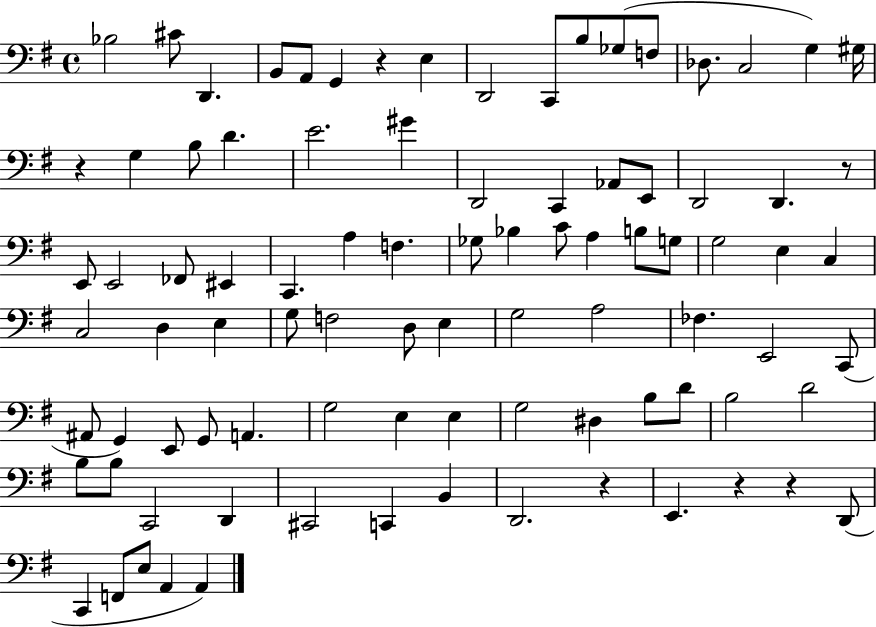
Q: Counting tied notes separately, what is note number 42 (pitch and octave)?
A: E3